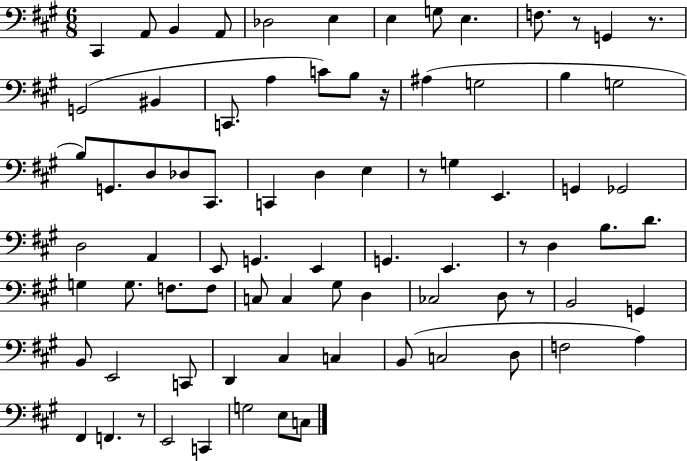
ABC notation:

X:1
T:
M:6/8
L:1/8
K:A clef=bass
C,,2 A,, B,,2 A,, | _D,4 E,2 | E,2 =G, E,3 | =F,3/2 z =G,,2 z3/2 |
(=G,,4 ^B,,2 | =C,,3/2 A,2 =C) B, z/2 | (^A,2 =G,4 | B,2 =G,4 |
B,) =G,,3/2 D, _D, C,,3/2 | =C,,2 D,2 E,2 | z =G,2 E,,3 | =G,,2 _G,,4 |
D,4 A,,2 | E,, =G,,3 E,,2 | =G,,3 E,,3 | z D,2 B,3/2 D3/2 |
=G,2 =G,3/2 =F,3/2 =F, | =C, =C,2 G, D,2 | _C,4 D, z | B,,4 =G,,2 |
B,, E,,4 =C,, | D,,2 C,2 =C,2 | (B,, =C,4 D, | =F,4 A,2) |
F,,2 =F,,3 z | E,,4 =C,,2 | =G,4 E, =C, |]